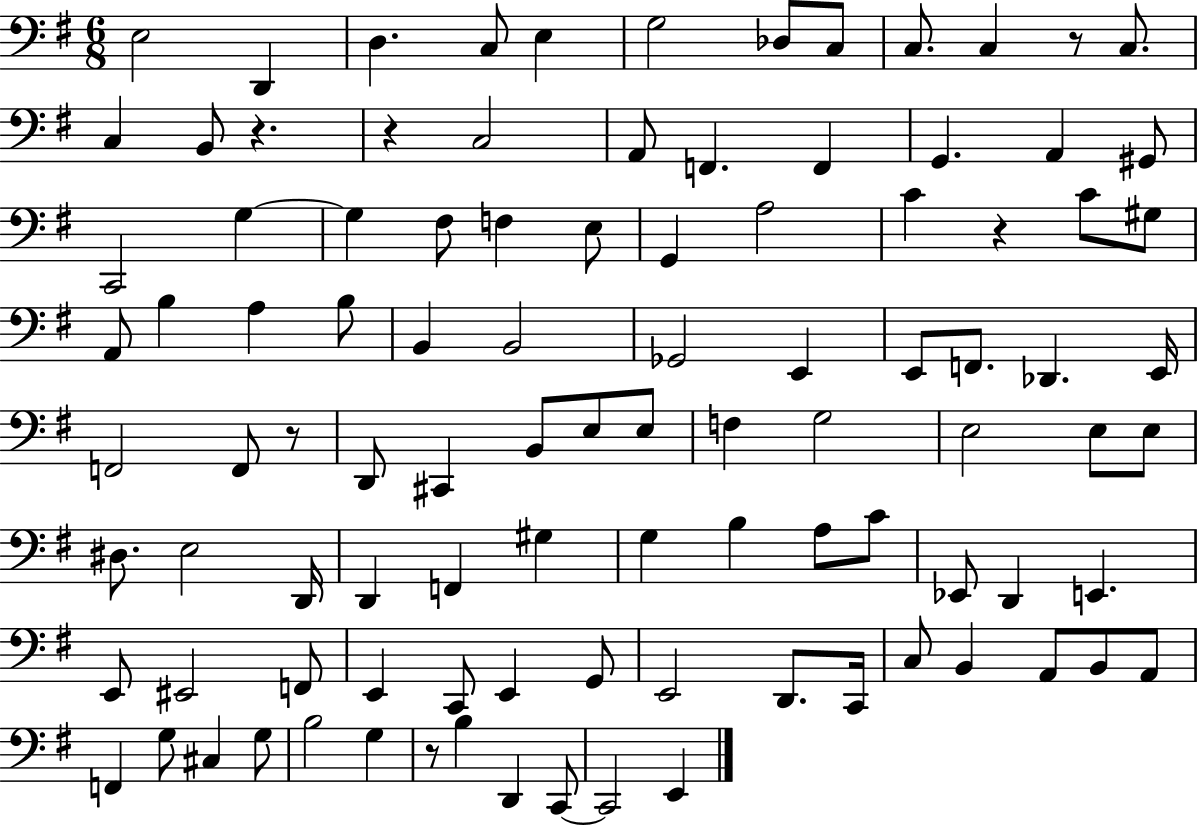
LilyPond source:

{
  \clef bass
  \numericTimeSignature
  \time 6/8
  \key g \major
  e2 d,4 | d4. c8 e4 | g2 des8 c8 | c8. c4 r8 c8. | \break c4 b,8 r4. | r4 c2 | a,8 f,4. f,4 | g,4. a,4 gis,8 | \break c,2 g4~ | g4 fis8 f4 e8 | g,4 a2 | c'4 r4 c'8 gis8 | \break a,8 b4 a4 b8 | b,4 b,2 | ges,2 e,4 | e,8 f,8. des,4. e,16 | \break f,2 f,8 r8 | d,8 cis,4 b,8 e8 e8 | f4 g2 | e2 e8 e8 | \break dis8. e2 d,16 | d,4 f,4 gis4 | g4 b4 a8 c'8 | ees,8 d,4 e,4. | \break e,8 eis,2 f,8 | e,4 c,8 e,4 g,8 | e,2 d,8. c,16 | c8 b,4 a,8 b,8 a,8 | \break f,4 g8 cis4 g8 | b2 g4 | r8 b4 d,4 c,8~ | c,2 e,4 | \break \bar "|."
}